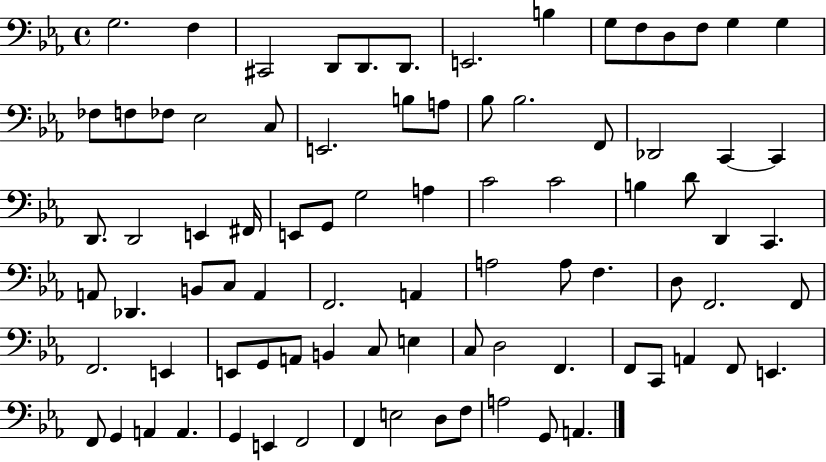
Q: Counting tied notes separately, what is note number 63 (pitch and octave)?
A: E3